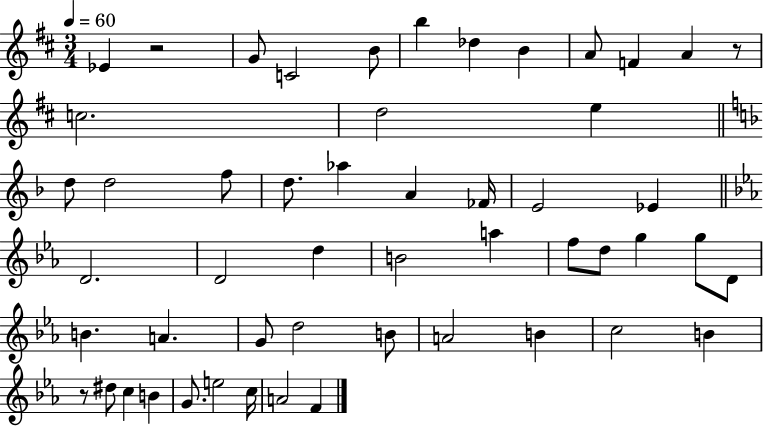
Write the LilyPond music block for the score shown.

{
  \clef treble
  \numericTimeSignature
  \time 3/4
  \key d \major
  \tempo 4 = 60
  ees'4 r2 | g'8 c'2 b'8 | b''4 des''4 b'4 | a'8 f'4 a'4 r8 | \break c''2. | d''2 e''4 | \bar "||" \break \key d \minor d''8 d''2 f''8 | d''8. aes''4 a'4 fes'16 | e'2 ees'4 | \bar "||" \break \key ees \major d'2. | d'2 d''4 | b'2 a''4 | f''8 d''8 g''4 g''8 d'8 | \break b'4. a'4. | g'8 d''2 b'8 | a'2 b'4 | c''2 b'4 | \break r8 dis''8 c''4 b'4 | g'8. e''2 c''16 | a'2 f'4 | \bar "|."
}